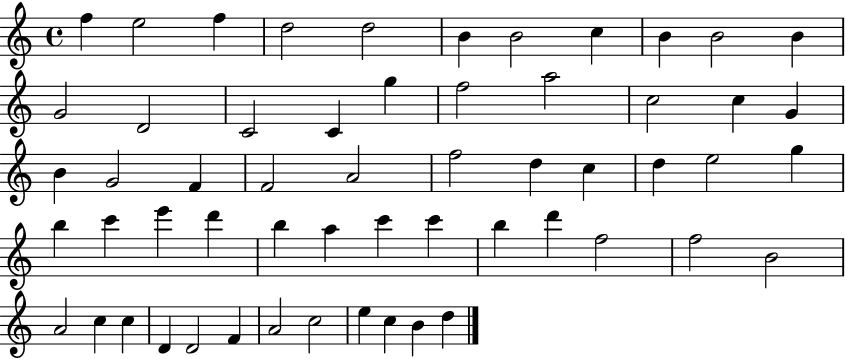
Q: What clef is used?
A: treble